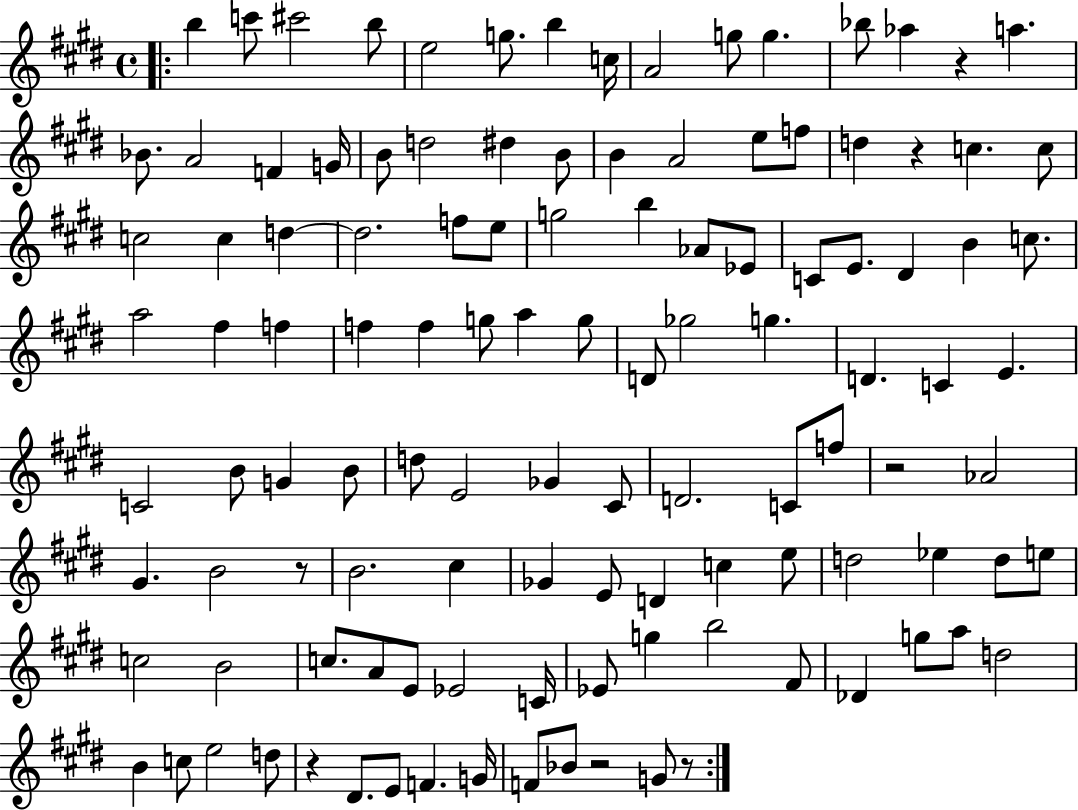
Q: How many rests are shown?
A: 7